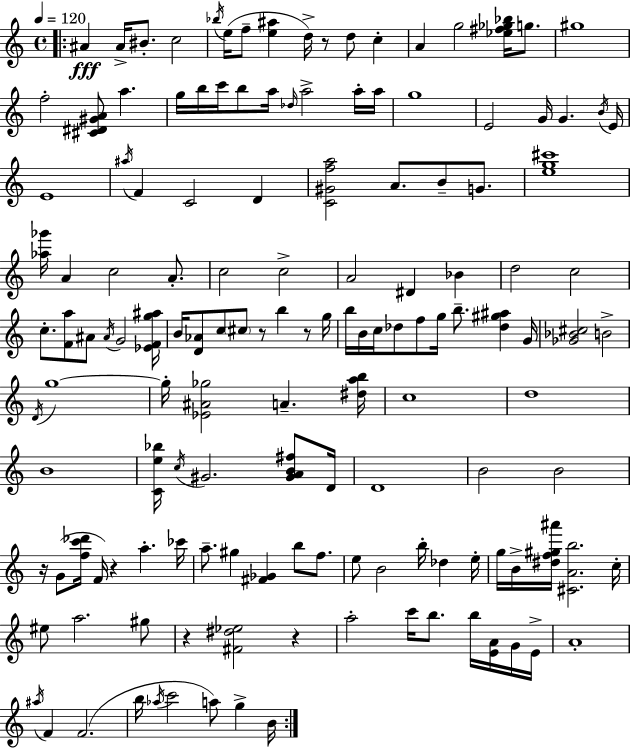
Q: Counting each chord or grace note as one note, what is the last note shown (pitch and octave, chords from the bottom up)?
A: B4